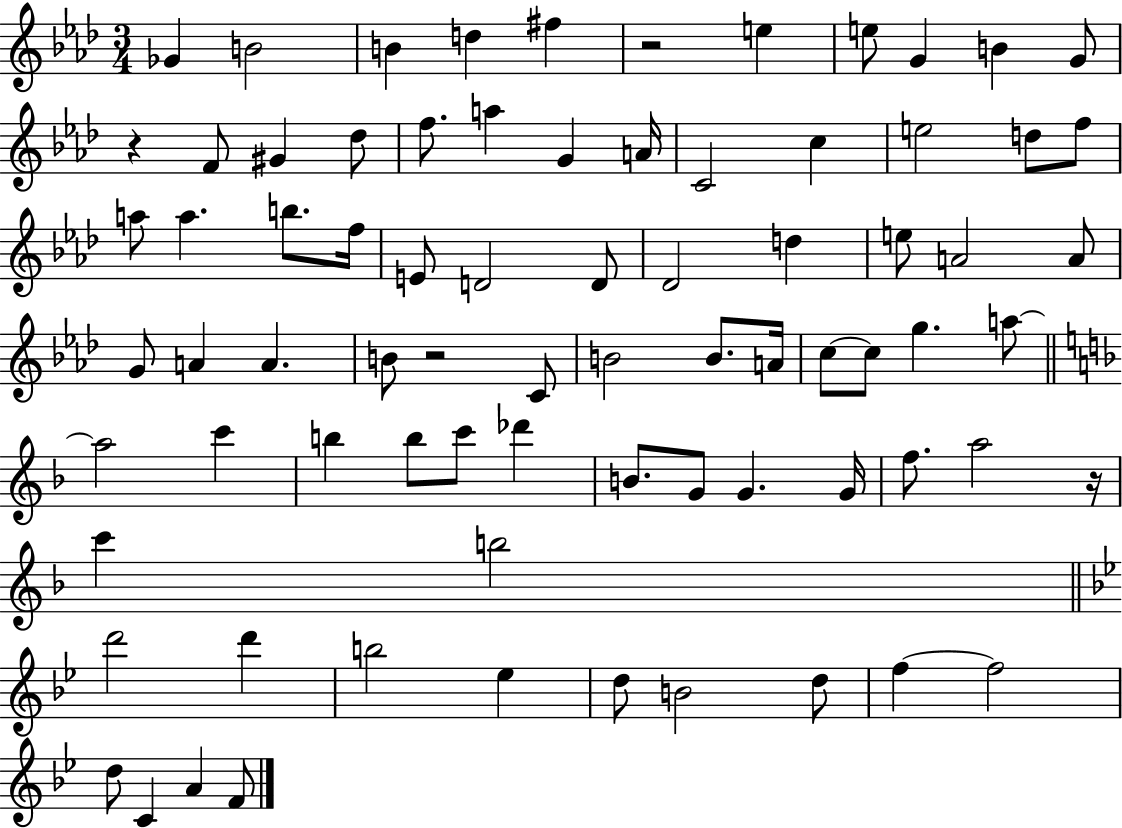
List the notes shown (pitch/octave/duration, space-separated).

Gb4/q B4/h B4/q D5/q F#5/q R/h E5/q E5/e G4/q B4/q G4/e R/q F4/e G#4/q Db5/e F5/e. A5/q G4/q A4/s C4/h C5/q E5/h D5/e F5/e A5/e A5/q. B5/e. F5/s E4/e D4/h D4/e Db4/h D5/q E5/e A4/h A4/e G4/e A4/q A4/q. B4/e R/h C4/e B4/h B4/e. A4/s C5/e C5/e G5/q. A5/e A5/h C6/q B5/q B5/e C6/e Db6/q B4/e. G4/e G4/q. G4/s F5/e. A5/h R/s C6/q B5/h D6/h D6/q B5/h Eb5/q D5/e B4/h D5/e F5/q F5/h D5/e C4/q A4/q F4/e